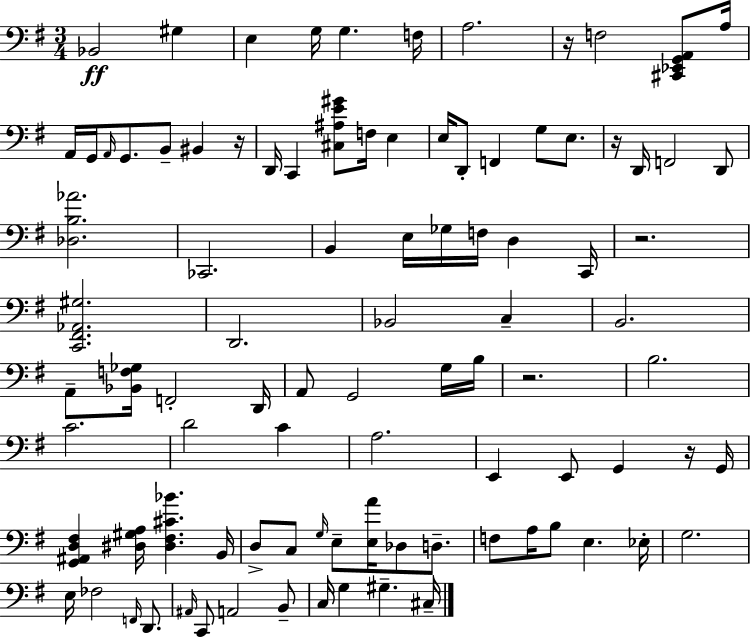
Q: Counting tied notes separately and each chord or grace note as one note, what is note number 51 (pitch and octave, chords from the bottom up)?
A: B3